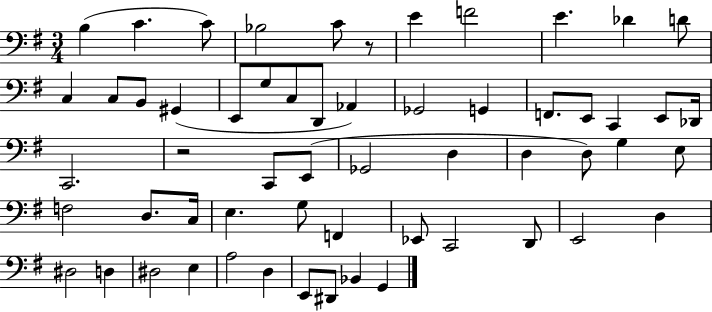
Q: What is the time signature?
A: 3/4